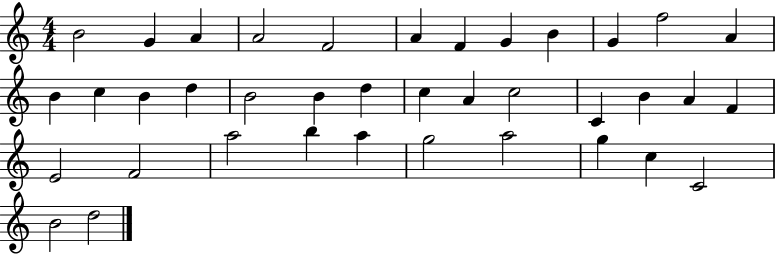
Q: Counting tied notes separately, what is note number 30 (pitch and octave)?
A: B5